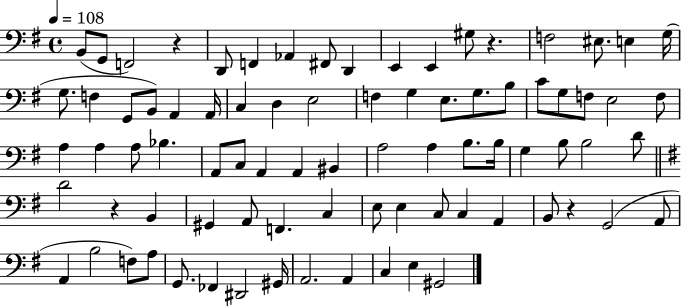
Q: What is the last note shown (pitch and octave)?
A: G#2